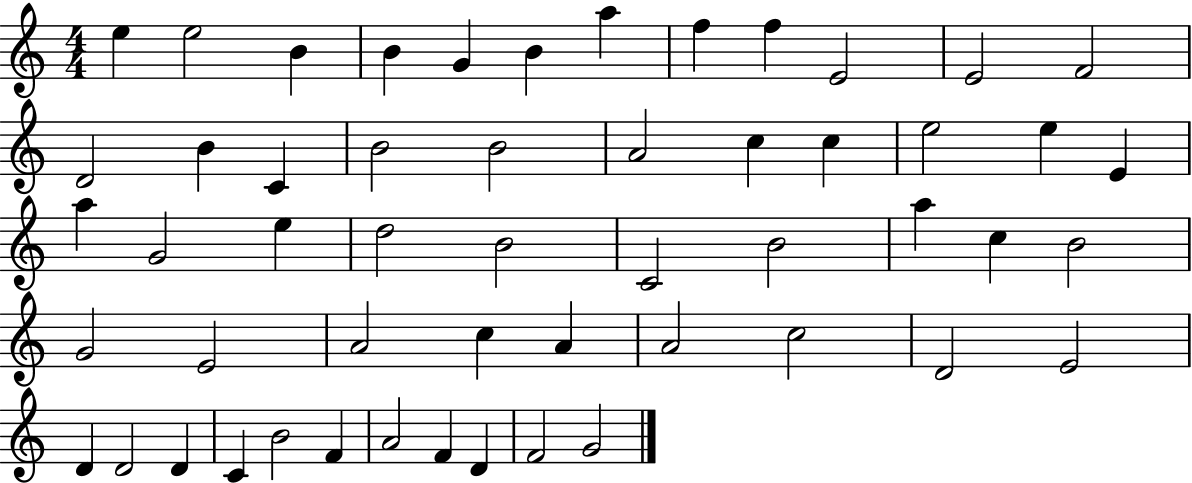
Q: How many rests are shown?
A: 0